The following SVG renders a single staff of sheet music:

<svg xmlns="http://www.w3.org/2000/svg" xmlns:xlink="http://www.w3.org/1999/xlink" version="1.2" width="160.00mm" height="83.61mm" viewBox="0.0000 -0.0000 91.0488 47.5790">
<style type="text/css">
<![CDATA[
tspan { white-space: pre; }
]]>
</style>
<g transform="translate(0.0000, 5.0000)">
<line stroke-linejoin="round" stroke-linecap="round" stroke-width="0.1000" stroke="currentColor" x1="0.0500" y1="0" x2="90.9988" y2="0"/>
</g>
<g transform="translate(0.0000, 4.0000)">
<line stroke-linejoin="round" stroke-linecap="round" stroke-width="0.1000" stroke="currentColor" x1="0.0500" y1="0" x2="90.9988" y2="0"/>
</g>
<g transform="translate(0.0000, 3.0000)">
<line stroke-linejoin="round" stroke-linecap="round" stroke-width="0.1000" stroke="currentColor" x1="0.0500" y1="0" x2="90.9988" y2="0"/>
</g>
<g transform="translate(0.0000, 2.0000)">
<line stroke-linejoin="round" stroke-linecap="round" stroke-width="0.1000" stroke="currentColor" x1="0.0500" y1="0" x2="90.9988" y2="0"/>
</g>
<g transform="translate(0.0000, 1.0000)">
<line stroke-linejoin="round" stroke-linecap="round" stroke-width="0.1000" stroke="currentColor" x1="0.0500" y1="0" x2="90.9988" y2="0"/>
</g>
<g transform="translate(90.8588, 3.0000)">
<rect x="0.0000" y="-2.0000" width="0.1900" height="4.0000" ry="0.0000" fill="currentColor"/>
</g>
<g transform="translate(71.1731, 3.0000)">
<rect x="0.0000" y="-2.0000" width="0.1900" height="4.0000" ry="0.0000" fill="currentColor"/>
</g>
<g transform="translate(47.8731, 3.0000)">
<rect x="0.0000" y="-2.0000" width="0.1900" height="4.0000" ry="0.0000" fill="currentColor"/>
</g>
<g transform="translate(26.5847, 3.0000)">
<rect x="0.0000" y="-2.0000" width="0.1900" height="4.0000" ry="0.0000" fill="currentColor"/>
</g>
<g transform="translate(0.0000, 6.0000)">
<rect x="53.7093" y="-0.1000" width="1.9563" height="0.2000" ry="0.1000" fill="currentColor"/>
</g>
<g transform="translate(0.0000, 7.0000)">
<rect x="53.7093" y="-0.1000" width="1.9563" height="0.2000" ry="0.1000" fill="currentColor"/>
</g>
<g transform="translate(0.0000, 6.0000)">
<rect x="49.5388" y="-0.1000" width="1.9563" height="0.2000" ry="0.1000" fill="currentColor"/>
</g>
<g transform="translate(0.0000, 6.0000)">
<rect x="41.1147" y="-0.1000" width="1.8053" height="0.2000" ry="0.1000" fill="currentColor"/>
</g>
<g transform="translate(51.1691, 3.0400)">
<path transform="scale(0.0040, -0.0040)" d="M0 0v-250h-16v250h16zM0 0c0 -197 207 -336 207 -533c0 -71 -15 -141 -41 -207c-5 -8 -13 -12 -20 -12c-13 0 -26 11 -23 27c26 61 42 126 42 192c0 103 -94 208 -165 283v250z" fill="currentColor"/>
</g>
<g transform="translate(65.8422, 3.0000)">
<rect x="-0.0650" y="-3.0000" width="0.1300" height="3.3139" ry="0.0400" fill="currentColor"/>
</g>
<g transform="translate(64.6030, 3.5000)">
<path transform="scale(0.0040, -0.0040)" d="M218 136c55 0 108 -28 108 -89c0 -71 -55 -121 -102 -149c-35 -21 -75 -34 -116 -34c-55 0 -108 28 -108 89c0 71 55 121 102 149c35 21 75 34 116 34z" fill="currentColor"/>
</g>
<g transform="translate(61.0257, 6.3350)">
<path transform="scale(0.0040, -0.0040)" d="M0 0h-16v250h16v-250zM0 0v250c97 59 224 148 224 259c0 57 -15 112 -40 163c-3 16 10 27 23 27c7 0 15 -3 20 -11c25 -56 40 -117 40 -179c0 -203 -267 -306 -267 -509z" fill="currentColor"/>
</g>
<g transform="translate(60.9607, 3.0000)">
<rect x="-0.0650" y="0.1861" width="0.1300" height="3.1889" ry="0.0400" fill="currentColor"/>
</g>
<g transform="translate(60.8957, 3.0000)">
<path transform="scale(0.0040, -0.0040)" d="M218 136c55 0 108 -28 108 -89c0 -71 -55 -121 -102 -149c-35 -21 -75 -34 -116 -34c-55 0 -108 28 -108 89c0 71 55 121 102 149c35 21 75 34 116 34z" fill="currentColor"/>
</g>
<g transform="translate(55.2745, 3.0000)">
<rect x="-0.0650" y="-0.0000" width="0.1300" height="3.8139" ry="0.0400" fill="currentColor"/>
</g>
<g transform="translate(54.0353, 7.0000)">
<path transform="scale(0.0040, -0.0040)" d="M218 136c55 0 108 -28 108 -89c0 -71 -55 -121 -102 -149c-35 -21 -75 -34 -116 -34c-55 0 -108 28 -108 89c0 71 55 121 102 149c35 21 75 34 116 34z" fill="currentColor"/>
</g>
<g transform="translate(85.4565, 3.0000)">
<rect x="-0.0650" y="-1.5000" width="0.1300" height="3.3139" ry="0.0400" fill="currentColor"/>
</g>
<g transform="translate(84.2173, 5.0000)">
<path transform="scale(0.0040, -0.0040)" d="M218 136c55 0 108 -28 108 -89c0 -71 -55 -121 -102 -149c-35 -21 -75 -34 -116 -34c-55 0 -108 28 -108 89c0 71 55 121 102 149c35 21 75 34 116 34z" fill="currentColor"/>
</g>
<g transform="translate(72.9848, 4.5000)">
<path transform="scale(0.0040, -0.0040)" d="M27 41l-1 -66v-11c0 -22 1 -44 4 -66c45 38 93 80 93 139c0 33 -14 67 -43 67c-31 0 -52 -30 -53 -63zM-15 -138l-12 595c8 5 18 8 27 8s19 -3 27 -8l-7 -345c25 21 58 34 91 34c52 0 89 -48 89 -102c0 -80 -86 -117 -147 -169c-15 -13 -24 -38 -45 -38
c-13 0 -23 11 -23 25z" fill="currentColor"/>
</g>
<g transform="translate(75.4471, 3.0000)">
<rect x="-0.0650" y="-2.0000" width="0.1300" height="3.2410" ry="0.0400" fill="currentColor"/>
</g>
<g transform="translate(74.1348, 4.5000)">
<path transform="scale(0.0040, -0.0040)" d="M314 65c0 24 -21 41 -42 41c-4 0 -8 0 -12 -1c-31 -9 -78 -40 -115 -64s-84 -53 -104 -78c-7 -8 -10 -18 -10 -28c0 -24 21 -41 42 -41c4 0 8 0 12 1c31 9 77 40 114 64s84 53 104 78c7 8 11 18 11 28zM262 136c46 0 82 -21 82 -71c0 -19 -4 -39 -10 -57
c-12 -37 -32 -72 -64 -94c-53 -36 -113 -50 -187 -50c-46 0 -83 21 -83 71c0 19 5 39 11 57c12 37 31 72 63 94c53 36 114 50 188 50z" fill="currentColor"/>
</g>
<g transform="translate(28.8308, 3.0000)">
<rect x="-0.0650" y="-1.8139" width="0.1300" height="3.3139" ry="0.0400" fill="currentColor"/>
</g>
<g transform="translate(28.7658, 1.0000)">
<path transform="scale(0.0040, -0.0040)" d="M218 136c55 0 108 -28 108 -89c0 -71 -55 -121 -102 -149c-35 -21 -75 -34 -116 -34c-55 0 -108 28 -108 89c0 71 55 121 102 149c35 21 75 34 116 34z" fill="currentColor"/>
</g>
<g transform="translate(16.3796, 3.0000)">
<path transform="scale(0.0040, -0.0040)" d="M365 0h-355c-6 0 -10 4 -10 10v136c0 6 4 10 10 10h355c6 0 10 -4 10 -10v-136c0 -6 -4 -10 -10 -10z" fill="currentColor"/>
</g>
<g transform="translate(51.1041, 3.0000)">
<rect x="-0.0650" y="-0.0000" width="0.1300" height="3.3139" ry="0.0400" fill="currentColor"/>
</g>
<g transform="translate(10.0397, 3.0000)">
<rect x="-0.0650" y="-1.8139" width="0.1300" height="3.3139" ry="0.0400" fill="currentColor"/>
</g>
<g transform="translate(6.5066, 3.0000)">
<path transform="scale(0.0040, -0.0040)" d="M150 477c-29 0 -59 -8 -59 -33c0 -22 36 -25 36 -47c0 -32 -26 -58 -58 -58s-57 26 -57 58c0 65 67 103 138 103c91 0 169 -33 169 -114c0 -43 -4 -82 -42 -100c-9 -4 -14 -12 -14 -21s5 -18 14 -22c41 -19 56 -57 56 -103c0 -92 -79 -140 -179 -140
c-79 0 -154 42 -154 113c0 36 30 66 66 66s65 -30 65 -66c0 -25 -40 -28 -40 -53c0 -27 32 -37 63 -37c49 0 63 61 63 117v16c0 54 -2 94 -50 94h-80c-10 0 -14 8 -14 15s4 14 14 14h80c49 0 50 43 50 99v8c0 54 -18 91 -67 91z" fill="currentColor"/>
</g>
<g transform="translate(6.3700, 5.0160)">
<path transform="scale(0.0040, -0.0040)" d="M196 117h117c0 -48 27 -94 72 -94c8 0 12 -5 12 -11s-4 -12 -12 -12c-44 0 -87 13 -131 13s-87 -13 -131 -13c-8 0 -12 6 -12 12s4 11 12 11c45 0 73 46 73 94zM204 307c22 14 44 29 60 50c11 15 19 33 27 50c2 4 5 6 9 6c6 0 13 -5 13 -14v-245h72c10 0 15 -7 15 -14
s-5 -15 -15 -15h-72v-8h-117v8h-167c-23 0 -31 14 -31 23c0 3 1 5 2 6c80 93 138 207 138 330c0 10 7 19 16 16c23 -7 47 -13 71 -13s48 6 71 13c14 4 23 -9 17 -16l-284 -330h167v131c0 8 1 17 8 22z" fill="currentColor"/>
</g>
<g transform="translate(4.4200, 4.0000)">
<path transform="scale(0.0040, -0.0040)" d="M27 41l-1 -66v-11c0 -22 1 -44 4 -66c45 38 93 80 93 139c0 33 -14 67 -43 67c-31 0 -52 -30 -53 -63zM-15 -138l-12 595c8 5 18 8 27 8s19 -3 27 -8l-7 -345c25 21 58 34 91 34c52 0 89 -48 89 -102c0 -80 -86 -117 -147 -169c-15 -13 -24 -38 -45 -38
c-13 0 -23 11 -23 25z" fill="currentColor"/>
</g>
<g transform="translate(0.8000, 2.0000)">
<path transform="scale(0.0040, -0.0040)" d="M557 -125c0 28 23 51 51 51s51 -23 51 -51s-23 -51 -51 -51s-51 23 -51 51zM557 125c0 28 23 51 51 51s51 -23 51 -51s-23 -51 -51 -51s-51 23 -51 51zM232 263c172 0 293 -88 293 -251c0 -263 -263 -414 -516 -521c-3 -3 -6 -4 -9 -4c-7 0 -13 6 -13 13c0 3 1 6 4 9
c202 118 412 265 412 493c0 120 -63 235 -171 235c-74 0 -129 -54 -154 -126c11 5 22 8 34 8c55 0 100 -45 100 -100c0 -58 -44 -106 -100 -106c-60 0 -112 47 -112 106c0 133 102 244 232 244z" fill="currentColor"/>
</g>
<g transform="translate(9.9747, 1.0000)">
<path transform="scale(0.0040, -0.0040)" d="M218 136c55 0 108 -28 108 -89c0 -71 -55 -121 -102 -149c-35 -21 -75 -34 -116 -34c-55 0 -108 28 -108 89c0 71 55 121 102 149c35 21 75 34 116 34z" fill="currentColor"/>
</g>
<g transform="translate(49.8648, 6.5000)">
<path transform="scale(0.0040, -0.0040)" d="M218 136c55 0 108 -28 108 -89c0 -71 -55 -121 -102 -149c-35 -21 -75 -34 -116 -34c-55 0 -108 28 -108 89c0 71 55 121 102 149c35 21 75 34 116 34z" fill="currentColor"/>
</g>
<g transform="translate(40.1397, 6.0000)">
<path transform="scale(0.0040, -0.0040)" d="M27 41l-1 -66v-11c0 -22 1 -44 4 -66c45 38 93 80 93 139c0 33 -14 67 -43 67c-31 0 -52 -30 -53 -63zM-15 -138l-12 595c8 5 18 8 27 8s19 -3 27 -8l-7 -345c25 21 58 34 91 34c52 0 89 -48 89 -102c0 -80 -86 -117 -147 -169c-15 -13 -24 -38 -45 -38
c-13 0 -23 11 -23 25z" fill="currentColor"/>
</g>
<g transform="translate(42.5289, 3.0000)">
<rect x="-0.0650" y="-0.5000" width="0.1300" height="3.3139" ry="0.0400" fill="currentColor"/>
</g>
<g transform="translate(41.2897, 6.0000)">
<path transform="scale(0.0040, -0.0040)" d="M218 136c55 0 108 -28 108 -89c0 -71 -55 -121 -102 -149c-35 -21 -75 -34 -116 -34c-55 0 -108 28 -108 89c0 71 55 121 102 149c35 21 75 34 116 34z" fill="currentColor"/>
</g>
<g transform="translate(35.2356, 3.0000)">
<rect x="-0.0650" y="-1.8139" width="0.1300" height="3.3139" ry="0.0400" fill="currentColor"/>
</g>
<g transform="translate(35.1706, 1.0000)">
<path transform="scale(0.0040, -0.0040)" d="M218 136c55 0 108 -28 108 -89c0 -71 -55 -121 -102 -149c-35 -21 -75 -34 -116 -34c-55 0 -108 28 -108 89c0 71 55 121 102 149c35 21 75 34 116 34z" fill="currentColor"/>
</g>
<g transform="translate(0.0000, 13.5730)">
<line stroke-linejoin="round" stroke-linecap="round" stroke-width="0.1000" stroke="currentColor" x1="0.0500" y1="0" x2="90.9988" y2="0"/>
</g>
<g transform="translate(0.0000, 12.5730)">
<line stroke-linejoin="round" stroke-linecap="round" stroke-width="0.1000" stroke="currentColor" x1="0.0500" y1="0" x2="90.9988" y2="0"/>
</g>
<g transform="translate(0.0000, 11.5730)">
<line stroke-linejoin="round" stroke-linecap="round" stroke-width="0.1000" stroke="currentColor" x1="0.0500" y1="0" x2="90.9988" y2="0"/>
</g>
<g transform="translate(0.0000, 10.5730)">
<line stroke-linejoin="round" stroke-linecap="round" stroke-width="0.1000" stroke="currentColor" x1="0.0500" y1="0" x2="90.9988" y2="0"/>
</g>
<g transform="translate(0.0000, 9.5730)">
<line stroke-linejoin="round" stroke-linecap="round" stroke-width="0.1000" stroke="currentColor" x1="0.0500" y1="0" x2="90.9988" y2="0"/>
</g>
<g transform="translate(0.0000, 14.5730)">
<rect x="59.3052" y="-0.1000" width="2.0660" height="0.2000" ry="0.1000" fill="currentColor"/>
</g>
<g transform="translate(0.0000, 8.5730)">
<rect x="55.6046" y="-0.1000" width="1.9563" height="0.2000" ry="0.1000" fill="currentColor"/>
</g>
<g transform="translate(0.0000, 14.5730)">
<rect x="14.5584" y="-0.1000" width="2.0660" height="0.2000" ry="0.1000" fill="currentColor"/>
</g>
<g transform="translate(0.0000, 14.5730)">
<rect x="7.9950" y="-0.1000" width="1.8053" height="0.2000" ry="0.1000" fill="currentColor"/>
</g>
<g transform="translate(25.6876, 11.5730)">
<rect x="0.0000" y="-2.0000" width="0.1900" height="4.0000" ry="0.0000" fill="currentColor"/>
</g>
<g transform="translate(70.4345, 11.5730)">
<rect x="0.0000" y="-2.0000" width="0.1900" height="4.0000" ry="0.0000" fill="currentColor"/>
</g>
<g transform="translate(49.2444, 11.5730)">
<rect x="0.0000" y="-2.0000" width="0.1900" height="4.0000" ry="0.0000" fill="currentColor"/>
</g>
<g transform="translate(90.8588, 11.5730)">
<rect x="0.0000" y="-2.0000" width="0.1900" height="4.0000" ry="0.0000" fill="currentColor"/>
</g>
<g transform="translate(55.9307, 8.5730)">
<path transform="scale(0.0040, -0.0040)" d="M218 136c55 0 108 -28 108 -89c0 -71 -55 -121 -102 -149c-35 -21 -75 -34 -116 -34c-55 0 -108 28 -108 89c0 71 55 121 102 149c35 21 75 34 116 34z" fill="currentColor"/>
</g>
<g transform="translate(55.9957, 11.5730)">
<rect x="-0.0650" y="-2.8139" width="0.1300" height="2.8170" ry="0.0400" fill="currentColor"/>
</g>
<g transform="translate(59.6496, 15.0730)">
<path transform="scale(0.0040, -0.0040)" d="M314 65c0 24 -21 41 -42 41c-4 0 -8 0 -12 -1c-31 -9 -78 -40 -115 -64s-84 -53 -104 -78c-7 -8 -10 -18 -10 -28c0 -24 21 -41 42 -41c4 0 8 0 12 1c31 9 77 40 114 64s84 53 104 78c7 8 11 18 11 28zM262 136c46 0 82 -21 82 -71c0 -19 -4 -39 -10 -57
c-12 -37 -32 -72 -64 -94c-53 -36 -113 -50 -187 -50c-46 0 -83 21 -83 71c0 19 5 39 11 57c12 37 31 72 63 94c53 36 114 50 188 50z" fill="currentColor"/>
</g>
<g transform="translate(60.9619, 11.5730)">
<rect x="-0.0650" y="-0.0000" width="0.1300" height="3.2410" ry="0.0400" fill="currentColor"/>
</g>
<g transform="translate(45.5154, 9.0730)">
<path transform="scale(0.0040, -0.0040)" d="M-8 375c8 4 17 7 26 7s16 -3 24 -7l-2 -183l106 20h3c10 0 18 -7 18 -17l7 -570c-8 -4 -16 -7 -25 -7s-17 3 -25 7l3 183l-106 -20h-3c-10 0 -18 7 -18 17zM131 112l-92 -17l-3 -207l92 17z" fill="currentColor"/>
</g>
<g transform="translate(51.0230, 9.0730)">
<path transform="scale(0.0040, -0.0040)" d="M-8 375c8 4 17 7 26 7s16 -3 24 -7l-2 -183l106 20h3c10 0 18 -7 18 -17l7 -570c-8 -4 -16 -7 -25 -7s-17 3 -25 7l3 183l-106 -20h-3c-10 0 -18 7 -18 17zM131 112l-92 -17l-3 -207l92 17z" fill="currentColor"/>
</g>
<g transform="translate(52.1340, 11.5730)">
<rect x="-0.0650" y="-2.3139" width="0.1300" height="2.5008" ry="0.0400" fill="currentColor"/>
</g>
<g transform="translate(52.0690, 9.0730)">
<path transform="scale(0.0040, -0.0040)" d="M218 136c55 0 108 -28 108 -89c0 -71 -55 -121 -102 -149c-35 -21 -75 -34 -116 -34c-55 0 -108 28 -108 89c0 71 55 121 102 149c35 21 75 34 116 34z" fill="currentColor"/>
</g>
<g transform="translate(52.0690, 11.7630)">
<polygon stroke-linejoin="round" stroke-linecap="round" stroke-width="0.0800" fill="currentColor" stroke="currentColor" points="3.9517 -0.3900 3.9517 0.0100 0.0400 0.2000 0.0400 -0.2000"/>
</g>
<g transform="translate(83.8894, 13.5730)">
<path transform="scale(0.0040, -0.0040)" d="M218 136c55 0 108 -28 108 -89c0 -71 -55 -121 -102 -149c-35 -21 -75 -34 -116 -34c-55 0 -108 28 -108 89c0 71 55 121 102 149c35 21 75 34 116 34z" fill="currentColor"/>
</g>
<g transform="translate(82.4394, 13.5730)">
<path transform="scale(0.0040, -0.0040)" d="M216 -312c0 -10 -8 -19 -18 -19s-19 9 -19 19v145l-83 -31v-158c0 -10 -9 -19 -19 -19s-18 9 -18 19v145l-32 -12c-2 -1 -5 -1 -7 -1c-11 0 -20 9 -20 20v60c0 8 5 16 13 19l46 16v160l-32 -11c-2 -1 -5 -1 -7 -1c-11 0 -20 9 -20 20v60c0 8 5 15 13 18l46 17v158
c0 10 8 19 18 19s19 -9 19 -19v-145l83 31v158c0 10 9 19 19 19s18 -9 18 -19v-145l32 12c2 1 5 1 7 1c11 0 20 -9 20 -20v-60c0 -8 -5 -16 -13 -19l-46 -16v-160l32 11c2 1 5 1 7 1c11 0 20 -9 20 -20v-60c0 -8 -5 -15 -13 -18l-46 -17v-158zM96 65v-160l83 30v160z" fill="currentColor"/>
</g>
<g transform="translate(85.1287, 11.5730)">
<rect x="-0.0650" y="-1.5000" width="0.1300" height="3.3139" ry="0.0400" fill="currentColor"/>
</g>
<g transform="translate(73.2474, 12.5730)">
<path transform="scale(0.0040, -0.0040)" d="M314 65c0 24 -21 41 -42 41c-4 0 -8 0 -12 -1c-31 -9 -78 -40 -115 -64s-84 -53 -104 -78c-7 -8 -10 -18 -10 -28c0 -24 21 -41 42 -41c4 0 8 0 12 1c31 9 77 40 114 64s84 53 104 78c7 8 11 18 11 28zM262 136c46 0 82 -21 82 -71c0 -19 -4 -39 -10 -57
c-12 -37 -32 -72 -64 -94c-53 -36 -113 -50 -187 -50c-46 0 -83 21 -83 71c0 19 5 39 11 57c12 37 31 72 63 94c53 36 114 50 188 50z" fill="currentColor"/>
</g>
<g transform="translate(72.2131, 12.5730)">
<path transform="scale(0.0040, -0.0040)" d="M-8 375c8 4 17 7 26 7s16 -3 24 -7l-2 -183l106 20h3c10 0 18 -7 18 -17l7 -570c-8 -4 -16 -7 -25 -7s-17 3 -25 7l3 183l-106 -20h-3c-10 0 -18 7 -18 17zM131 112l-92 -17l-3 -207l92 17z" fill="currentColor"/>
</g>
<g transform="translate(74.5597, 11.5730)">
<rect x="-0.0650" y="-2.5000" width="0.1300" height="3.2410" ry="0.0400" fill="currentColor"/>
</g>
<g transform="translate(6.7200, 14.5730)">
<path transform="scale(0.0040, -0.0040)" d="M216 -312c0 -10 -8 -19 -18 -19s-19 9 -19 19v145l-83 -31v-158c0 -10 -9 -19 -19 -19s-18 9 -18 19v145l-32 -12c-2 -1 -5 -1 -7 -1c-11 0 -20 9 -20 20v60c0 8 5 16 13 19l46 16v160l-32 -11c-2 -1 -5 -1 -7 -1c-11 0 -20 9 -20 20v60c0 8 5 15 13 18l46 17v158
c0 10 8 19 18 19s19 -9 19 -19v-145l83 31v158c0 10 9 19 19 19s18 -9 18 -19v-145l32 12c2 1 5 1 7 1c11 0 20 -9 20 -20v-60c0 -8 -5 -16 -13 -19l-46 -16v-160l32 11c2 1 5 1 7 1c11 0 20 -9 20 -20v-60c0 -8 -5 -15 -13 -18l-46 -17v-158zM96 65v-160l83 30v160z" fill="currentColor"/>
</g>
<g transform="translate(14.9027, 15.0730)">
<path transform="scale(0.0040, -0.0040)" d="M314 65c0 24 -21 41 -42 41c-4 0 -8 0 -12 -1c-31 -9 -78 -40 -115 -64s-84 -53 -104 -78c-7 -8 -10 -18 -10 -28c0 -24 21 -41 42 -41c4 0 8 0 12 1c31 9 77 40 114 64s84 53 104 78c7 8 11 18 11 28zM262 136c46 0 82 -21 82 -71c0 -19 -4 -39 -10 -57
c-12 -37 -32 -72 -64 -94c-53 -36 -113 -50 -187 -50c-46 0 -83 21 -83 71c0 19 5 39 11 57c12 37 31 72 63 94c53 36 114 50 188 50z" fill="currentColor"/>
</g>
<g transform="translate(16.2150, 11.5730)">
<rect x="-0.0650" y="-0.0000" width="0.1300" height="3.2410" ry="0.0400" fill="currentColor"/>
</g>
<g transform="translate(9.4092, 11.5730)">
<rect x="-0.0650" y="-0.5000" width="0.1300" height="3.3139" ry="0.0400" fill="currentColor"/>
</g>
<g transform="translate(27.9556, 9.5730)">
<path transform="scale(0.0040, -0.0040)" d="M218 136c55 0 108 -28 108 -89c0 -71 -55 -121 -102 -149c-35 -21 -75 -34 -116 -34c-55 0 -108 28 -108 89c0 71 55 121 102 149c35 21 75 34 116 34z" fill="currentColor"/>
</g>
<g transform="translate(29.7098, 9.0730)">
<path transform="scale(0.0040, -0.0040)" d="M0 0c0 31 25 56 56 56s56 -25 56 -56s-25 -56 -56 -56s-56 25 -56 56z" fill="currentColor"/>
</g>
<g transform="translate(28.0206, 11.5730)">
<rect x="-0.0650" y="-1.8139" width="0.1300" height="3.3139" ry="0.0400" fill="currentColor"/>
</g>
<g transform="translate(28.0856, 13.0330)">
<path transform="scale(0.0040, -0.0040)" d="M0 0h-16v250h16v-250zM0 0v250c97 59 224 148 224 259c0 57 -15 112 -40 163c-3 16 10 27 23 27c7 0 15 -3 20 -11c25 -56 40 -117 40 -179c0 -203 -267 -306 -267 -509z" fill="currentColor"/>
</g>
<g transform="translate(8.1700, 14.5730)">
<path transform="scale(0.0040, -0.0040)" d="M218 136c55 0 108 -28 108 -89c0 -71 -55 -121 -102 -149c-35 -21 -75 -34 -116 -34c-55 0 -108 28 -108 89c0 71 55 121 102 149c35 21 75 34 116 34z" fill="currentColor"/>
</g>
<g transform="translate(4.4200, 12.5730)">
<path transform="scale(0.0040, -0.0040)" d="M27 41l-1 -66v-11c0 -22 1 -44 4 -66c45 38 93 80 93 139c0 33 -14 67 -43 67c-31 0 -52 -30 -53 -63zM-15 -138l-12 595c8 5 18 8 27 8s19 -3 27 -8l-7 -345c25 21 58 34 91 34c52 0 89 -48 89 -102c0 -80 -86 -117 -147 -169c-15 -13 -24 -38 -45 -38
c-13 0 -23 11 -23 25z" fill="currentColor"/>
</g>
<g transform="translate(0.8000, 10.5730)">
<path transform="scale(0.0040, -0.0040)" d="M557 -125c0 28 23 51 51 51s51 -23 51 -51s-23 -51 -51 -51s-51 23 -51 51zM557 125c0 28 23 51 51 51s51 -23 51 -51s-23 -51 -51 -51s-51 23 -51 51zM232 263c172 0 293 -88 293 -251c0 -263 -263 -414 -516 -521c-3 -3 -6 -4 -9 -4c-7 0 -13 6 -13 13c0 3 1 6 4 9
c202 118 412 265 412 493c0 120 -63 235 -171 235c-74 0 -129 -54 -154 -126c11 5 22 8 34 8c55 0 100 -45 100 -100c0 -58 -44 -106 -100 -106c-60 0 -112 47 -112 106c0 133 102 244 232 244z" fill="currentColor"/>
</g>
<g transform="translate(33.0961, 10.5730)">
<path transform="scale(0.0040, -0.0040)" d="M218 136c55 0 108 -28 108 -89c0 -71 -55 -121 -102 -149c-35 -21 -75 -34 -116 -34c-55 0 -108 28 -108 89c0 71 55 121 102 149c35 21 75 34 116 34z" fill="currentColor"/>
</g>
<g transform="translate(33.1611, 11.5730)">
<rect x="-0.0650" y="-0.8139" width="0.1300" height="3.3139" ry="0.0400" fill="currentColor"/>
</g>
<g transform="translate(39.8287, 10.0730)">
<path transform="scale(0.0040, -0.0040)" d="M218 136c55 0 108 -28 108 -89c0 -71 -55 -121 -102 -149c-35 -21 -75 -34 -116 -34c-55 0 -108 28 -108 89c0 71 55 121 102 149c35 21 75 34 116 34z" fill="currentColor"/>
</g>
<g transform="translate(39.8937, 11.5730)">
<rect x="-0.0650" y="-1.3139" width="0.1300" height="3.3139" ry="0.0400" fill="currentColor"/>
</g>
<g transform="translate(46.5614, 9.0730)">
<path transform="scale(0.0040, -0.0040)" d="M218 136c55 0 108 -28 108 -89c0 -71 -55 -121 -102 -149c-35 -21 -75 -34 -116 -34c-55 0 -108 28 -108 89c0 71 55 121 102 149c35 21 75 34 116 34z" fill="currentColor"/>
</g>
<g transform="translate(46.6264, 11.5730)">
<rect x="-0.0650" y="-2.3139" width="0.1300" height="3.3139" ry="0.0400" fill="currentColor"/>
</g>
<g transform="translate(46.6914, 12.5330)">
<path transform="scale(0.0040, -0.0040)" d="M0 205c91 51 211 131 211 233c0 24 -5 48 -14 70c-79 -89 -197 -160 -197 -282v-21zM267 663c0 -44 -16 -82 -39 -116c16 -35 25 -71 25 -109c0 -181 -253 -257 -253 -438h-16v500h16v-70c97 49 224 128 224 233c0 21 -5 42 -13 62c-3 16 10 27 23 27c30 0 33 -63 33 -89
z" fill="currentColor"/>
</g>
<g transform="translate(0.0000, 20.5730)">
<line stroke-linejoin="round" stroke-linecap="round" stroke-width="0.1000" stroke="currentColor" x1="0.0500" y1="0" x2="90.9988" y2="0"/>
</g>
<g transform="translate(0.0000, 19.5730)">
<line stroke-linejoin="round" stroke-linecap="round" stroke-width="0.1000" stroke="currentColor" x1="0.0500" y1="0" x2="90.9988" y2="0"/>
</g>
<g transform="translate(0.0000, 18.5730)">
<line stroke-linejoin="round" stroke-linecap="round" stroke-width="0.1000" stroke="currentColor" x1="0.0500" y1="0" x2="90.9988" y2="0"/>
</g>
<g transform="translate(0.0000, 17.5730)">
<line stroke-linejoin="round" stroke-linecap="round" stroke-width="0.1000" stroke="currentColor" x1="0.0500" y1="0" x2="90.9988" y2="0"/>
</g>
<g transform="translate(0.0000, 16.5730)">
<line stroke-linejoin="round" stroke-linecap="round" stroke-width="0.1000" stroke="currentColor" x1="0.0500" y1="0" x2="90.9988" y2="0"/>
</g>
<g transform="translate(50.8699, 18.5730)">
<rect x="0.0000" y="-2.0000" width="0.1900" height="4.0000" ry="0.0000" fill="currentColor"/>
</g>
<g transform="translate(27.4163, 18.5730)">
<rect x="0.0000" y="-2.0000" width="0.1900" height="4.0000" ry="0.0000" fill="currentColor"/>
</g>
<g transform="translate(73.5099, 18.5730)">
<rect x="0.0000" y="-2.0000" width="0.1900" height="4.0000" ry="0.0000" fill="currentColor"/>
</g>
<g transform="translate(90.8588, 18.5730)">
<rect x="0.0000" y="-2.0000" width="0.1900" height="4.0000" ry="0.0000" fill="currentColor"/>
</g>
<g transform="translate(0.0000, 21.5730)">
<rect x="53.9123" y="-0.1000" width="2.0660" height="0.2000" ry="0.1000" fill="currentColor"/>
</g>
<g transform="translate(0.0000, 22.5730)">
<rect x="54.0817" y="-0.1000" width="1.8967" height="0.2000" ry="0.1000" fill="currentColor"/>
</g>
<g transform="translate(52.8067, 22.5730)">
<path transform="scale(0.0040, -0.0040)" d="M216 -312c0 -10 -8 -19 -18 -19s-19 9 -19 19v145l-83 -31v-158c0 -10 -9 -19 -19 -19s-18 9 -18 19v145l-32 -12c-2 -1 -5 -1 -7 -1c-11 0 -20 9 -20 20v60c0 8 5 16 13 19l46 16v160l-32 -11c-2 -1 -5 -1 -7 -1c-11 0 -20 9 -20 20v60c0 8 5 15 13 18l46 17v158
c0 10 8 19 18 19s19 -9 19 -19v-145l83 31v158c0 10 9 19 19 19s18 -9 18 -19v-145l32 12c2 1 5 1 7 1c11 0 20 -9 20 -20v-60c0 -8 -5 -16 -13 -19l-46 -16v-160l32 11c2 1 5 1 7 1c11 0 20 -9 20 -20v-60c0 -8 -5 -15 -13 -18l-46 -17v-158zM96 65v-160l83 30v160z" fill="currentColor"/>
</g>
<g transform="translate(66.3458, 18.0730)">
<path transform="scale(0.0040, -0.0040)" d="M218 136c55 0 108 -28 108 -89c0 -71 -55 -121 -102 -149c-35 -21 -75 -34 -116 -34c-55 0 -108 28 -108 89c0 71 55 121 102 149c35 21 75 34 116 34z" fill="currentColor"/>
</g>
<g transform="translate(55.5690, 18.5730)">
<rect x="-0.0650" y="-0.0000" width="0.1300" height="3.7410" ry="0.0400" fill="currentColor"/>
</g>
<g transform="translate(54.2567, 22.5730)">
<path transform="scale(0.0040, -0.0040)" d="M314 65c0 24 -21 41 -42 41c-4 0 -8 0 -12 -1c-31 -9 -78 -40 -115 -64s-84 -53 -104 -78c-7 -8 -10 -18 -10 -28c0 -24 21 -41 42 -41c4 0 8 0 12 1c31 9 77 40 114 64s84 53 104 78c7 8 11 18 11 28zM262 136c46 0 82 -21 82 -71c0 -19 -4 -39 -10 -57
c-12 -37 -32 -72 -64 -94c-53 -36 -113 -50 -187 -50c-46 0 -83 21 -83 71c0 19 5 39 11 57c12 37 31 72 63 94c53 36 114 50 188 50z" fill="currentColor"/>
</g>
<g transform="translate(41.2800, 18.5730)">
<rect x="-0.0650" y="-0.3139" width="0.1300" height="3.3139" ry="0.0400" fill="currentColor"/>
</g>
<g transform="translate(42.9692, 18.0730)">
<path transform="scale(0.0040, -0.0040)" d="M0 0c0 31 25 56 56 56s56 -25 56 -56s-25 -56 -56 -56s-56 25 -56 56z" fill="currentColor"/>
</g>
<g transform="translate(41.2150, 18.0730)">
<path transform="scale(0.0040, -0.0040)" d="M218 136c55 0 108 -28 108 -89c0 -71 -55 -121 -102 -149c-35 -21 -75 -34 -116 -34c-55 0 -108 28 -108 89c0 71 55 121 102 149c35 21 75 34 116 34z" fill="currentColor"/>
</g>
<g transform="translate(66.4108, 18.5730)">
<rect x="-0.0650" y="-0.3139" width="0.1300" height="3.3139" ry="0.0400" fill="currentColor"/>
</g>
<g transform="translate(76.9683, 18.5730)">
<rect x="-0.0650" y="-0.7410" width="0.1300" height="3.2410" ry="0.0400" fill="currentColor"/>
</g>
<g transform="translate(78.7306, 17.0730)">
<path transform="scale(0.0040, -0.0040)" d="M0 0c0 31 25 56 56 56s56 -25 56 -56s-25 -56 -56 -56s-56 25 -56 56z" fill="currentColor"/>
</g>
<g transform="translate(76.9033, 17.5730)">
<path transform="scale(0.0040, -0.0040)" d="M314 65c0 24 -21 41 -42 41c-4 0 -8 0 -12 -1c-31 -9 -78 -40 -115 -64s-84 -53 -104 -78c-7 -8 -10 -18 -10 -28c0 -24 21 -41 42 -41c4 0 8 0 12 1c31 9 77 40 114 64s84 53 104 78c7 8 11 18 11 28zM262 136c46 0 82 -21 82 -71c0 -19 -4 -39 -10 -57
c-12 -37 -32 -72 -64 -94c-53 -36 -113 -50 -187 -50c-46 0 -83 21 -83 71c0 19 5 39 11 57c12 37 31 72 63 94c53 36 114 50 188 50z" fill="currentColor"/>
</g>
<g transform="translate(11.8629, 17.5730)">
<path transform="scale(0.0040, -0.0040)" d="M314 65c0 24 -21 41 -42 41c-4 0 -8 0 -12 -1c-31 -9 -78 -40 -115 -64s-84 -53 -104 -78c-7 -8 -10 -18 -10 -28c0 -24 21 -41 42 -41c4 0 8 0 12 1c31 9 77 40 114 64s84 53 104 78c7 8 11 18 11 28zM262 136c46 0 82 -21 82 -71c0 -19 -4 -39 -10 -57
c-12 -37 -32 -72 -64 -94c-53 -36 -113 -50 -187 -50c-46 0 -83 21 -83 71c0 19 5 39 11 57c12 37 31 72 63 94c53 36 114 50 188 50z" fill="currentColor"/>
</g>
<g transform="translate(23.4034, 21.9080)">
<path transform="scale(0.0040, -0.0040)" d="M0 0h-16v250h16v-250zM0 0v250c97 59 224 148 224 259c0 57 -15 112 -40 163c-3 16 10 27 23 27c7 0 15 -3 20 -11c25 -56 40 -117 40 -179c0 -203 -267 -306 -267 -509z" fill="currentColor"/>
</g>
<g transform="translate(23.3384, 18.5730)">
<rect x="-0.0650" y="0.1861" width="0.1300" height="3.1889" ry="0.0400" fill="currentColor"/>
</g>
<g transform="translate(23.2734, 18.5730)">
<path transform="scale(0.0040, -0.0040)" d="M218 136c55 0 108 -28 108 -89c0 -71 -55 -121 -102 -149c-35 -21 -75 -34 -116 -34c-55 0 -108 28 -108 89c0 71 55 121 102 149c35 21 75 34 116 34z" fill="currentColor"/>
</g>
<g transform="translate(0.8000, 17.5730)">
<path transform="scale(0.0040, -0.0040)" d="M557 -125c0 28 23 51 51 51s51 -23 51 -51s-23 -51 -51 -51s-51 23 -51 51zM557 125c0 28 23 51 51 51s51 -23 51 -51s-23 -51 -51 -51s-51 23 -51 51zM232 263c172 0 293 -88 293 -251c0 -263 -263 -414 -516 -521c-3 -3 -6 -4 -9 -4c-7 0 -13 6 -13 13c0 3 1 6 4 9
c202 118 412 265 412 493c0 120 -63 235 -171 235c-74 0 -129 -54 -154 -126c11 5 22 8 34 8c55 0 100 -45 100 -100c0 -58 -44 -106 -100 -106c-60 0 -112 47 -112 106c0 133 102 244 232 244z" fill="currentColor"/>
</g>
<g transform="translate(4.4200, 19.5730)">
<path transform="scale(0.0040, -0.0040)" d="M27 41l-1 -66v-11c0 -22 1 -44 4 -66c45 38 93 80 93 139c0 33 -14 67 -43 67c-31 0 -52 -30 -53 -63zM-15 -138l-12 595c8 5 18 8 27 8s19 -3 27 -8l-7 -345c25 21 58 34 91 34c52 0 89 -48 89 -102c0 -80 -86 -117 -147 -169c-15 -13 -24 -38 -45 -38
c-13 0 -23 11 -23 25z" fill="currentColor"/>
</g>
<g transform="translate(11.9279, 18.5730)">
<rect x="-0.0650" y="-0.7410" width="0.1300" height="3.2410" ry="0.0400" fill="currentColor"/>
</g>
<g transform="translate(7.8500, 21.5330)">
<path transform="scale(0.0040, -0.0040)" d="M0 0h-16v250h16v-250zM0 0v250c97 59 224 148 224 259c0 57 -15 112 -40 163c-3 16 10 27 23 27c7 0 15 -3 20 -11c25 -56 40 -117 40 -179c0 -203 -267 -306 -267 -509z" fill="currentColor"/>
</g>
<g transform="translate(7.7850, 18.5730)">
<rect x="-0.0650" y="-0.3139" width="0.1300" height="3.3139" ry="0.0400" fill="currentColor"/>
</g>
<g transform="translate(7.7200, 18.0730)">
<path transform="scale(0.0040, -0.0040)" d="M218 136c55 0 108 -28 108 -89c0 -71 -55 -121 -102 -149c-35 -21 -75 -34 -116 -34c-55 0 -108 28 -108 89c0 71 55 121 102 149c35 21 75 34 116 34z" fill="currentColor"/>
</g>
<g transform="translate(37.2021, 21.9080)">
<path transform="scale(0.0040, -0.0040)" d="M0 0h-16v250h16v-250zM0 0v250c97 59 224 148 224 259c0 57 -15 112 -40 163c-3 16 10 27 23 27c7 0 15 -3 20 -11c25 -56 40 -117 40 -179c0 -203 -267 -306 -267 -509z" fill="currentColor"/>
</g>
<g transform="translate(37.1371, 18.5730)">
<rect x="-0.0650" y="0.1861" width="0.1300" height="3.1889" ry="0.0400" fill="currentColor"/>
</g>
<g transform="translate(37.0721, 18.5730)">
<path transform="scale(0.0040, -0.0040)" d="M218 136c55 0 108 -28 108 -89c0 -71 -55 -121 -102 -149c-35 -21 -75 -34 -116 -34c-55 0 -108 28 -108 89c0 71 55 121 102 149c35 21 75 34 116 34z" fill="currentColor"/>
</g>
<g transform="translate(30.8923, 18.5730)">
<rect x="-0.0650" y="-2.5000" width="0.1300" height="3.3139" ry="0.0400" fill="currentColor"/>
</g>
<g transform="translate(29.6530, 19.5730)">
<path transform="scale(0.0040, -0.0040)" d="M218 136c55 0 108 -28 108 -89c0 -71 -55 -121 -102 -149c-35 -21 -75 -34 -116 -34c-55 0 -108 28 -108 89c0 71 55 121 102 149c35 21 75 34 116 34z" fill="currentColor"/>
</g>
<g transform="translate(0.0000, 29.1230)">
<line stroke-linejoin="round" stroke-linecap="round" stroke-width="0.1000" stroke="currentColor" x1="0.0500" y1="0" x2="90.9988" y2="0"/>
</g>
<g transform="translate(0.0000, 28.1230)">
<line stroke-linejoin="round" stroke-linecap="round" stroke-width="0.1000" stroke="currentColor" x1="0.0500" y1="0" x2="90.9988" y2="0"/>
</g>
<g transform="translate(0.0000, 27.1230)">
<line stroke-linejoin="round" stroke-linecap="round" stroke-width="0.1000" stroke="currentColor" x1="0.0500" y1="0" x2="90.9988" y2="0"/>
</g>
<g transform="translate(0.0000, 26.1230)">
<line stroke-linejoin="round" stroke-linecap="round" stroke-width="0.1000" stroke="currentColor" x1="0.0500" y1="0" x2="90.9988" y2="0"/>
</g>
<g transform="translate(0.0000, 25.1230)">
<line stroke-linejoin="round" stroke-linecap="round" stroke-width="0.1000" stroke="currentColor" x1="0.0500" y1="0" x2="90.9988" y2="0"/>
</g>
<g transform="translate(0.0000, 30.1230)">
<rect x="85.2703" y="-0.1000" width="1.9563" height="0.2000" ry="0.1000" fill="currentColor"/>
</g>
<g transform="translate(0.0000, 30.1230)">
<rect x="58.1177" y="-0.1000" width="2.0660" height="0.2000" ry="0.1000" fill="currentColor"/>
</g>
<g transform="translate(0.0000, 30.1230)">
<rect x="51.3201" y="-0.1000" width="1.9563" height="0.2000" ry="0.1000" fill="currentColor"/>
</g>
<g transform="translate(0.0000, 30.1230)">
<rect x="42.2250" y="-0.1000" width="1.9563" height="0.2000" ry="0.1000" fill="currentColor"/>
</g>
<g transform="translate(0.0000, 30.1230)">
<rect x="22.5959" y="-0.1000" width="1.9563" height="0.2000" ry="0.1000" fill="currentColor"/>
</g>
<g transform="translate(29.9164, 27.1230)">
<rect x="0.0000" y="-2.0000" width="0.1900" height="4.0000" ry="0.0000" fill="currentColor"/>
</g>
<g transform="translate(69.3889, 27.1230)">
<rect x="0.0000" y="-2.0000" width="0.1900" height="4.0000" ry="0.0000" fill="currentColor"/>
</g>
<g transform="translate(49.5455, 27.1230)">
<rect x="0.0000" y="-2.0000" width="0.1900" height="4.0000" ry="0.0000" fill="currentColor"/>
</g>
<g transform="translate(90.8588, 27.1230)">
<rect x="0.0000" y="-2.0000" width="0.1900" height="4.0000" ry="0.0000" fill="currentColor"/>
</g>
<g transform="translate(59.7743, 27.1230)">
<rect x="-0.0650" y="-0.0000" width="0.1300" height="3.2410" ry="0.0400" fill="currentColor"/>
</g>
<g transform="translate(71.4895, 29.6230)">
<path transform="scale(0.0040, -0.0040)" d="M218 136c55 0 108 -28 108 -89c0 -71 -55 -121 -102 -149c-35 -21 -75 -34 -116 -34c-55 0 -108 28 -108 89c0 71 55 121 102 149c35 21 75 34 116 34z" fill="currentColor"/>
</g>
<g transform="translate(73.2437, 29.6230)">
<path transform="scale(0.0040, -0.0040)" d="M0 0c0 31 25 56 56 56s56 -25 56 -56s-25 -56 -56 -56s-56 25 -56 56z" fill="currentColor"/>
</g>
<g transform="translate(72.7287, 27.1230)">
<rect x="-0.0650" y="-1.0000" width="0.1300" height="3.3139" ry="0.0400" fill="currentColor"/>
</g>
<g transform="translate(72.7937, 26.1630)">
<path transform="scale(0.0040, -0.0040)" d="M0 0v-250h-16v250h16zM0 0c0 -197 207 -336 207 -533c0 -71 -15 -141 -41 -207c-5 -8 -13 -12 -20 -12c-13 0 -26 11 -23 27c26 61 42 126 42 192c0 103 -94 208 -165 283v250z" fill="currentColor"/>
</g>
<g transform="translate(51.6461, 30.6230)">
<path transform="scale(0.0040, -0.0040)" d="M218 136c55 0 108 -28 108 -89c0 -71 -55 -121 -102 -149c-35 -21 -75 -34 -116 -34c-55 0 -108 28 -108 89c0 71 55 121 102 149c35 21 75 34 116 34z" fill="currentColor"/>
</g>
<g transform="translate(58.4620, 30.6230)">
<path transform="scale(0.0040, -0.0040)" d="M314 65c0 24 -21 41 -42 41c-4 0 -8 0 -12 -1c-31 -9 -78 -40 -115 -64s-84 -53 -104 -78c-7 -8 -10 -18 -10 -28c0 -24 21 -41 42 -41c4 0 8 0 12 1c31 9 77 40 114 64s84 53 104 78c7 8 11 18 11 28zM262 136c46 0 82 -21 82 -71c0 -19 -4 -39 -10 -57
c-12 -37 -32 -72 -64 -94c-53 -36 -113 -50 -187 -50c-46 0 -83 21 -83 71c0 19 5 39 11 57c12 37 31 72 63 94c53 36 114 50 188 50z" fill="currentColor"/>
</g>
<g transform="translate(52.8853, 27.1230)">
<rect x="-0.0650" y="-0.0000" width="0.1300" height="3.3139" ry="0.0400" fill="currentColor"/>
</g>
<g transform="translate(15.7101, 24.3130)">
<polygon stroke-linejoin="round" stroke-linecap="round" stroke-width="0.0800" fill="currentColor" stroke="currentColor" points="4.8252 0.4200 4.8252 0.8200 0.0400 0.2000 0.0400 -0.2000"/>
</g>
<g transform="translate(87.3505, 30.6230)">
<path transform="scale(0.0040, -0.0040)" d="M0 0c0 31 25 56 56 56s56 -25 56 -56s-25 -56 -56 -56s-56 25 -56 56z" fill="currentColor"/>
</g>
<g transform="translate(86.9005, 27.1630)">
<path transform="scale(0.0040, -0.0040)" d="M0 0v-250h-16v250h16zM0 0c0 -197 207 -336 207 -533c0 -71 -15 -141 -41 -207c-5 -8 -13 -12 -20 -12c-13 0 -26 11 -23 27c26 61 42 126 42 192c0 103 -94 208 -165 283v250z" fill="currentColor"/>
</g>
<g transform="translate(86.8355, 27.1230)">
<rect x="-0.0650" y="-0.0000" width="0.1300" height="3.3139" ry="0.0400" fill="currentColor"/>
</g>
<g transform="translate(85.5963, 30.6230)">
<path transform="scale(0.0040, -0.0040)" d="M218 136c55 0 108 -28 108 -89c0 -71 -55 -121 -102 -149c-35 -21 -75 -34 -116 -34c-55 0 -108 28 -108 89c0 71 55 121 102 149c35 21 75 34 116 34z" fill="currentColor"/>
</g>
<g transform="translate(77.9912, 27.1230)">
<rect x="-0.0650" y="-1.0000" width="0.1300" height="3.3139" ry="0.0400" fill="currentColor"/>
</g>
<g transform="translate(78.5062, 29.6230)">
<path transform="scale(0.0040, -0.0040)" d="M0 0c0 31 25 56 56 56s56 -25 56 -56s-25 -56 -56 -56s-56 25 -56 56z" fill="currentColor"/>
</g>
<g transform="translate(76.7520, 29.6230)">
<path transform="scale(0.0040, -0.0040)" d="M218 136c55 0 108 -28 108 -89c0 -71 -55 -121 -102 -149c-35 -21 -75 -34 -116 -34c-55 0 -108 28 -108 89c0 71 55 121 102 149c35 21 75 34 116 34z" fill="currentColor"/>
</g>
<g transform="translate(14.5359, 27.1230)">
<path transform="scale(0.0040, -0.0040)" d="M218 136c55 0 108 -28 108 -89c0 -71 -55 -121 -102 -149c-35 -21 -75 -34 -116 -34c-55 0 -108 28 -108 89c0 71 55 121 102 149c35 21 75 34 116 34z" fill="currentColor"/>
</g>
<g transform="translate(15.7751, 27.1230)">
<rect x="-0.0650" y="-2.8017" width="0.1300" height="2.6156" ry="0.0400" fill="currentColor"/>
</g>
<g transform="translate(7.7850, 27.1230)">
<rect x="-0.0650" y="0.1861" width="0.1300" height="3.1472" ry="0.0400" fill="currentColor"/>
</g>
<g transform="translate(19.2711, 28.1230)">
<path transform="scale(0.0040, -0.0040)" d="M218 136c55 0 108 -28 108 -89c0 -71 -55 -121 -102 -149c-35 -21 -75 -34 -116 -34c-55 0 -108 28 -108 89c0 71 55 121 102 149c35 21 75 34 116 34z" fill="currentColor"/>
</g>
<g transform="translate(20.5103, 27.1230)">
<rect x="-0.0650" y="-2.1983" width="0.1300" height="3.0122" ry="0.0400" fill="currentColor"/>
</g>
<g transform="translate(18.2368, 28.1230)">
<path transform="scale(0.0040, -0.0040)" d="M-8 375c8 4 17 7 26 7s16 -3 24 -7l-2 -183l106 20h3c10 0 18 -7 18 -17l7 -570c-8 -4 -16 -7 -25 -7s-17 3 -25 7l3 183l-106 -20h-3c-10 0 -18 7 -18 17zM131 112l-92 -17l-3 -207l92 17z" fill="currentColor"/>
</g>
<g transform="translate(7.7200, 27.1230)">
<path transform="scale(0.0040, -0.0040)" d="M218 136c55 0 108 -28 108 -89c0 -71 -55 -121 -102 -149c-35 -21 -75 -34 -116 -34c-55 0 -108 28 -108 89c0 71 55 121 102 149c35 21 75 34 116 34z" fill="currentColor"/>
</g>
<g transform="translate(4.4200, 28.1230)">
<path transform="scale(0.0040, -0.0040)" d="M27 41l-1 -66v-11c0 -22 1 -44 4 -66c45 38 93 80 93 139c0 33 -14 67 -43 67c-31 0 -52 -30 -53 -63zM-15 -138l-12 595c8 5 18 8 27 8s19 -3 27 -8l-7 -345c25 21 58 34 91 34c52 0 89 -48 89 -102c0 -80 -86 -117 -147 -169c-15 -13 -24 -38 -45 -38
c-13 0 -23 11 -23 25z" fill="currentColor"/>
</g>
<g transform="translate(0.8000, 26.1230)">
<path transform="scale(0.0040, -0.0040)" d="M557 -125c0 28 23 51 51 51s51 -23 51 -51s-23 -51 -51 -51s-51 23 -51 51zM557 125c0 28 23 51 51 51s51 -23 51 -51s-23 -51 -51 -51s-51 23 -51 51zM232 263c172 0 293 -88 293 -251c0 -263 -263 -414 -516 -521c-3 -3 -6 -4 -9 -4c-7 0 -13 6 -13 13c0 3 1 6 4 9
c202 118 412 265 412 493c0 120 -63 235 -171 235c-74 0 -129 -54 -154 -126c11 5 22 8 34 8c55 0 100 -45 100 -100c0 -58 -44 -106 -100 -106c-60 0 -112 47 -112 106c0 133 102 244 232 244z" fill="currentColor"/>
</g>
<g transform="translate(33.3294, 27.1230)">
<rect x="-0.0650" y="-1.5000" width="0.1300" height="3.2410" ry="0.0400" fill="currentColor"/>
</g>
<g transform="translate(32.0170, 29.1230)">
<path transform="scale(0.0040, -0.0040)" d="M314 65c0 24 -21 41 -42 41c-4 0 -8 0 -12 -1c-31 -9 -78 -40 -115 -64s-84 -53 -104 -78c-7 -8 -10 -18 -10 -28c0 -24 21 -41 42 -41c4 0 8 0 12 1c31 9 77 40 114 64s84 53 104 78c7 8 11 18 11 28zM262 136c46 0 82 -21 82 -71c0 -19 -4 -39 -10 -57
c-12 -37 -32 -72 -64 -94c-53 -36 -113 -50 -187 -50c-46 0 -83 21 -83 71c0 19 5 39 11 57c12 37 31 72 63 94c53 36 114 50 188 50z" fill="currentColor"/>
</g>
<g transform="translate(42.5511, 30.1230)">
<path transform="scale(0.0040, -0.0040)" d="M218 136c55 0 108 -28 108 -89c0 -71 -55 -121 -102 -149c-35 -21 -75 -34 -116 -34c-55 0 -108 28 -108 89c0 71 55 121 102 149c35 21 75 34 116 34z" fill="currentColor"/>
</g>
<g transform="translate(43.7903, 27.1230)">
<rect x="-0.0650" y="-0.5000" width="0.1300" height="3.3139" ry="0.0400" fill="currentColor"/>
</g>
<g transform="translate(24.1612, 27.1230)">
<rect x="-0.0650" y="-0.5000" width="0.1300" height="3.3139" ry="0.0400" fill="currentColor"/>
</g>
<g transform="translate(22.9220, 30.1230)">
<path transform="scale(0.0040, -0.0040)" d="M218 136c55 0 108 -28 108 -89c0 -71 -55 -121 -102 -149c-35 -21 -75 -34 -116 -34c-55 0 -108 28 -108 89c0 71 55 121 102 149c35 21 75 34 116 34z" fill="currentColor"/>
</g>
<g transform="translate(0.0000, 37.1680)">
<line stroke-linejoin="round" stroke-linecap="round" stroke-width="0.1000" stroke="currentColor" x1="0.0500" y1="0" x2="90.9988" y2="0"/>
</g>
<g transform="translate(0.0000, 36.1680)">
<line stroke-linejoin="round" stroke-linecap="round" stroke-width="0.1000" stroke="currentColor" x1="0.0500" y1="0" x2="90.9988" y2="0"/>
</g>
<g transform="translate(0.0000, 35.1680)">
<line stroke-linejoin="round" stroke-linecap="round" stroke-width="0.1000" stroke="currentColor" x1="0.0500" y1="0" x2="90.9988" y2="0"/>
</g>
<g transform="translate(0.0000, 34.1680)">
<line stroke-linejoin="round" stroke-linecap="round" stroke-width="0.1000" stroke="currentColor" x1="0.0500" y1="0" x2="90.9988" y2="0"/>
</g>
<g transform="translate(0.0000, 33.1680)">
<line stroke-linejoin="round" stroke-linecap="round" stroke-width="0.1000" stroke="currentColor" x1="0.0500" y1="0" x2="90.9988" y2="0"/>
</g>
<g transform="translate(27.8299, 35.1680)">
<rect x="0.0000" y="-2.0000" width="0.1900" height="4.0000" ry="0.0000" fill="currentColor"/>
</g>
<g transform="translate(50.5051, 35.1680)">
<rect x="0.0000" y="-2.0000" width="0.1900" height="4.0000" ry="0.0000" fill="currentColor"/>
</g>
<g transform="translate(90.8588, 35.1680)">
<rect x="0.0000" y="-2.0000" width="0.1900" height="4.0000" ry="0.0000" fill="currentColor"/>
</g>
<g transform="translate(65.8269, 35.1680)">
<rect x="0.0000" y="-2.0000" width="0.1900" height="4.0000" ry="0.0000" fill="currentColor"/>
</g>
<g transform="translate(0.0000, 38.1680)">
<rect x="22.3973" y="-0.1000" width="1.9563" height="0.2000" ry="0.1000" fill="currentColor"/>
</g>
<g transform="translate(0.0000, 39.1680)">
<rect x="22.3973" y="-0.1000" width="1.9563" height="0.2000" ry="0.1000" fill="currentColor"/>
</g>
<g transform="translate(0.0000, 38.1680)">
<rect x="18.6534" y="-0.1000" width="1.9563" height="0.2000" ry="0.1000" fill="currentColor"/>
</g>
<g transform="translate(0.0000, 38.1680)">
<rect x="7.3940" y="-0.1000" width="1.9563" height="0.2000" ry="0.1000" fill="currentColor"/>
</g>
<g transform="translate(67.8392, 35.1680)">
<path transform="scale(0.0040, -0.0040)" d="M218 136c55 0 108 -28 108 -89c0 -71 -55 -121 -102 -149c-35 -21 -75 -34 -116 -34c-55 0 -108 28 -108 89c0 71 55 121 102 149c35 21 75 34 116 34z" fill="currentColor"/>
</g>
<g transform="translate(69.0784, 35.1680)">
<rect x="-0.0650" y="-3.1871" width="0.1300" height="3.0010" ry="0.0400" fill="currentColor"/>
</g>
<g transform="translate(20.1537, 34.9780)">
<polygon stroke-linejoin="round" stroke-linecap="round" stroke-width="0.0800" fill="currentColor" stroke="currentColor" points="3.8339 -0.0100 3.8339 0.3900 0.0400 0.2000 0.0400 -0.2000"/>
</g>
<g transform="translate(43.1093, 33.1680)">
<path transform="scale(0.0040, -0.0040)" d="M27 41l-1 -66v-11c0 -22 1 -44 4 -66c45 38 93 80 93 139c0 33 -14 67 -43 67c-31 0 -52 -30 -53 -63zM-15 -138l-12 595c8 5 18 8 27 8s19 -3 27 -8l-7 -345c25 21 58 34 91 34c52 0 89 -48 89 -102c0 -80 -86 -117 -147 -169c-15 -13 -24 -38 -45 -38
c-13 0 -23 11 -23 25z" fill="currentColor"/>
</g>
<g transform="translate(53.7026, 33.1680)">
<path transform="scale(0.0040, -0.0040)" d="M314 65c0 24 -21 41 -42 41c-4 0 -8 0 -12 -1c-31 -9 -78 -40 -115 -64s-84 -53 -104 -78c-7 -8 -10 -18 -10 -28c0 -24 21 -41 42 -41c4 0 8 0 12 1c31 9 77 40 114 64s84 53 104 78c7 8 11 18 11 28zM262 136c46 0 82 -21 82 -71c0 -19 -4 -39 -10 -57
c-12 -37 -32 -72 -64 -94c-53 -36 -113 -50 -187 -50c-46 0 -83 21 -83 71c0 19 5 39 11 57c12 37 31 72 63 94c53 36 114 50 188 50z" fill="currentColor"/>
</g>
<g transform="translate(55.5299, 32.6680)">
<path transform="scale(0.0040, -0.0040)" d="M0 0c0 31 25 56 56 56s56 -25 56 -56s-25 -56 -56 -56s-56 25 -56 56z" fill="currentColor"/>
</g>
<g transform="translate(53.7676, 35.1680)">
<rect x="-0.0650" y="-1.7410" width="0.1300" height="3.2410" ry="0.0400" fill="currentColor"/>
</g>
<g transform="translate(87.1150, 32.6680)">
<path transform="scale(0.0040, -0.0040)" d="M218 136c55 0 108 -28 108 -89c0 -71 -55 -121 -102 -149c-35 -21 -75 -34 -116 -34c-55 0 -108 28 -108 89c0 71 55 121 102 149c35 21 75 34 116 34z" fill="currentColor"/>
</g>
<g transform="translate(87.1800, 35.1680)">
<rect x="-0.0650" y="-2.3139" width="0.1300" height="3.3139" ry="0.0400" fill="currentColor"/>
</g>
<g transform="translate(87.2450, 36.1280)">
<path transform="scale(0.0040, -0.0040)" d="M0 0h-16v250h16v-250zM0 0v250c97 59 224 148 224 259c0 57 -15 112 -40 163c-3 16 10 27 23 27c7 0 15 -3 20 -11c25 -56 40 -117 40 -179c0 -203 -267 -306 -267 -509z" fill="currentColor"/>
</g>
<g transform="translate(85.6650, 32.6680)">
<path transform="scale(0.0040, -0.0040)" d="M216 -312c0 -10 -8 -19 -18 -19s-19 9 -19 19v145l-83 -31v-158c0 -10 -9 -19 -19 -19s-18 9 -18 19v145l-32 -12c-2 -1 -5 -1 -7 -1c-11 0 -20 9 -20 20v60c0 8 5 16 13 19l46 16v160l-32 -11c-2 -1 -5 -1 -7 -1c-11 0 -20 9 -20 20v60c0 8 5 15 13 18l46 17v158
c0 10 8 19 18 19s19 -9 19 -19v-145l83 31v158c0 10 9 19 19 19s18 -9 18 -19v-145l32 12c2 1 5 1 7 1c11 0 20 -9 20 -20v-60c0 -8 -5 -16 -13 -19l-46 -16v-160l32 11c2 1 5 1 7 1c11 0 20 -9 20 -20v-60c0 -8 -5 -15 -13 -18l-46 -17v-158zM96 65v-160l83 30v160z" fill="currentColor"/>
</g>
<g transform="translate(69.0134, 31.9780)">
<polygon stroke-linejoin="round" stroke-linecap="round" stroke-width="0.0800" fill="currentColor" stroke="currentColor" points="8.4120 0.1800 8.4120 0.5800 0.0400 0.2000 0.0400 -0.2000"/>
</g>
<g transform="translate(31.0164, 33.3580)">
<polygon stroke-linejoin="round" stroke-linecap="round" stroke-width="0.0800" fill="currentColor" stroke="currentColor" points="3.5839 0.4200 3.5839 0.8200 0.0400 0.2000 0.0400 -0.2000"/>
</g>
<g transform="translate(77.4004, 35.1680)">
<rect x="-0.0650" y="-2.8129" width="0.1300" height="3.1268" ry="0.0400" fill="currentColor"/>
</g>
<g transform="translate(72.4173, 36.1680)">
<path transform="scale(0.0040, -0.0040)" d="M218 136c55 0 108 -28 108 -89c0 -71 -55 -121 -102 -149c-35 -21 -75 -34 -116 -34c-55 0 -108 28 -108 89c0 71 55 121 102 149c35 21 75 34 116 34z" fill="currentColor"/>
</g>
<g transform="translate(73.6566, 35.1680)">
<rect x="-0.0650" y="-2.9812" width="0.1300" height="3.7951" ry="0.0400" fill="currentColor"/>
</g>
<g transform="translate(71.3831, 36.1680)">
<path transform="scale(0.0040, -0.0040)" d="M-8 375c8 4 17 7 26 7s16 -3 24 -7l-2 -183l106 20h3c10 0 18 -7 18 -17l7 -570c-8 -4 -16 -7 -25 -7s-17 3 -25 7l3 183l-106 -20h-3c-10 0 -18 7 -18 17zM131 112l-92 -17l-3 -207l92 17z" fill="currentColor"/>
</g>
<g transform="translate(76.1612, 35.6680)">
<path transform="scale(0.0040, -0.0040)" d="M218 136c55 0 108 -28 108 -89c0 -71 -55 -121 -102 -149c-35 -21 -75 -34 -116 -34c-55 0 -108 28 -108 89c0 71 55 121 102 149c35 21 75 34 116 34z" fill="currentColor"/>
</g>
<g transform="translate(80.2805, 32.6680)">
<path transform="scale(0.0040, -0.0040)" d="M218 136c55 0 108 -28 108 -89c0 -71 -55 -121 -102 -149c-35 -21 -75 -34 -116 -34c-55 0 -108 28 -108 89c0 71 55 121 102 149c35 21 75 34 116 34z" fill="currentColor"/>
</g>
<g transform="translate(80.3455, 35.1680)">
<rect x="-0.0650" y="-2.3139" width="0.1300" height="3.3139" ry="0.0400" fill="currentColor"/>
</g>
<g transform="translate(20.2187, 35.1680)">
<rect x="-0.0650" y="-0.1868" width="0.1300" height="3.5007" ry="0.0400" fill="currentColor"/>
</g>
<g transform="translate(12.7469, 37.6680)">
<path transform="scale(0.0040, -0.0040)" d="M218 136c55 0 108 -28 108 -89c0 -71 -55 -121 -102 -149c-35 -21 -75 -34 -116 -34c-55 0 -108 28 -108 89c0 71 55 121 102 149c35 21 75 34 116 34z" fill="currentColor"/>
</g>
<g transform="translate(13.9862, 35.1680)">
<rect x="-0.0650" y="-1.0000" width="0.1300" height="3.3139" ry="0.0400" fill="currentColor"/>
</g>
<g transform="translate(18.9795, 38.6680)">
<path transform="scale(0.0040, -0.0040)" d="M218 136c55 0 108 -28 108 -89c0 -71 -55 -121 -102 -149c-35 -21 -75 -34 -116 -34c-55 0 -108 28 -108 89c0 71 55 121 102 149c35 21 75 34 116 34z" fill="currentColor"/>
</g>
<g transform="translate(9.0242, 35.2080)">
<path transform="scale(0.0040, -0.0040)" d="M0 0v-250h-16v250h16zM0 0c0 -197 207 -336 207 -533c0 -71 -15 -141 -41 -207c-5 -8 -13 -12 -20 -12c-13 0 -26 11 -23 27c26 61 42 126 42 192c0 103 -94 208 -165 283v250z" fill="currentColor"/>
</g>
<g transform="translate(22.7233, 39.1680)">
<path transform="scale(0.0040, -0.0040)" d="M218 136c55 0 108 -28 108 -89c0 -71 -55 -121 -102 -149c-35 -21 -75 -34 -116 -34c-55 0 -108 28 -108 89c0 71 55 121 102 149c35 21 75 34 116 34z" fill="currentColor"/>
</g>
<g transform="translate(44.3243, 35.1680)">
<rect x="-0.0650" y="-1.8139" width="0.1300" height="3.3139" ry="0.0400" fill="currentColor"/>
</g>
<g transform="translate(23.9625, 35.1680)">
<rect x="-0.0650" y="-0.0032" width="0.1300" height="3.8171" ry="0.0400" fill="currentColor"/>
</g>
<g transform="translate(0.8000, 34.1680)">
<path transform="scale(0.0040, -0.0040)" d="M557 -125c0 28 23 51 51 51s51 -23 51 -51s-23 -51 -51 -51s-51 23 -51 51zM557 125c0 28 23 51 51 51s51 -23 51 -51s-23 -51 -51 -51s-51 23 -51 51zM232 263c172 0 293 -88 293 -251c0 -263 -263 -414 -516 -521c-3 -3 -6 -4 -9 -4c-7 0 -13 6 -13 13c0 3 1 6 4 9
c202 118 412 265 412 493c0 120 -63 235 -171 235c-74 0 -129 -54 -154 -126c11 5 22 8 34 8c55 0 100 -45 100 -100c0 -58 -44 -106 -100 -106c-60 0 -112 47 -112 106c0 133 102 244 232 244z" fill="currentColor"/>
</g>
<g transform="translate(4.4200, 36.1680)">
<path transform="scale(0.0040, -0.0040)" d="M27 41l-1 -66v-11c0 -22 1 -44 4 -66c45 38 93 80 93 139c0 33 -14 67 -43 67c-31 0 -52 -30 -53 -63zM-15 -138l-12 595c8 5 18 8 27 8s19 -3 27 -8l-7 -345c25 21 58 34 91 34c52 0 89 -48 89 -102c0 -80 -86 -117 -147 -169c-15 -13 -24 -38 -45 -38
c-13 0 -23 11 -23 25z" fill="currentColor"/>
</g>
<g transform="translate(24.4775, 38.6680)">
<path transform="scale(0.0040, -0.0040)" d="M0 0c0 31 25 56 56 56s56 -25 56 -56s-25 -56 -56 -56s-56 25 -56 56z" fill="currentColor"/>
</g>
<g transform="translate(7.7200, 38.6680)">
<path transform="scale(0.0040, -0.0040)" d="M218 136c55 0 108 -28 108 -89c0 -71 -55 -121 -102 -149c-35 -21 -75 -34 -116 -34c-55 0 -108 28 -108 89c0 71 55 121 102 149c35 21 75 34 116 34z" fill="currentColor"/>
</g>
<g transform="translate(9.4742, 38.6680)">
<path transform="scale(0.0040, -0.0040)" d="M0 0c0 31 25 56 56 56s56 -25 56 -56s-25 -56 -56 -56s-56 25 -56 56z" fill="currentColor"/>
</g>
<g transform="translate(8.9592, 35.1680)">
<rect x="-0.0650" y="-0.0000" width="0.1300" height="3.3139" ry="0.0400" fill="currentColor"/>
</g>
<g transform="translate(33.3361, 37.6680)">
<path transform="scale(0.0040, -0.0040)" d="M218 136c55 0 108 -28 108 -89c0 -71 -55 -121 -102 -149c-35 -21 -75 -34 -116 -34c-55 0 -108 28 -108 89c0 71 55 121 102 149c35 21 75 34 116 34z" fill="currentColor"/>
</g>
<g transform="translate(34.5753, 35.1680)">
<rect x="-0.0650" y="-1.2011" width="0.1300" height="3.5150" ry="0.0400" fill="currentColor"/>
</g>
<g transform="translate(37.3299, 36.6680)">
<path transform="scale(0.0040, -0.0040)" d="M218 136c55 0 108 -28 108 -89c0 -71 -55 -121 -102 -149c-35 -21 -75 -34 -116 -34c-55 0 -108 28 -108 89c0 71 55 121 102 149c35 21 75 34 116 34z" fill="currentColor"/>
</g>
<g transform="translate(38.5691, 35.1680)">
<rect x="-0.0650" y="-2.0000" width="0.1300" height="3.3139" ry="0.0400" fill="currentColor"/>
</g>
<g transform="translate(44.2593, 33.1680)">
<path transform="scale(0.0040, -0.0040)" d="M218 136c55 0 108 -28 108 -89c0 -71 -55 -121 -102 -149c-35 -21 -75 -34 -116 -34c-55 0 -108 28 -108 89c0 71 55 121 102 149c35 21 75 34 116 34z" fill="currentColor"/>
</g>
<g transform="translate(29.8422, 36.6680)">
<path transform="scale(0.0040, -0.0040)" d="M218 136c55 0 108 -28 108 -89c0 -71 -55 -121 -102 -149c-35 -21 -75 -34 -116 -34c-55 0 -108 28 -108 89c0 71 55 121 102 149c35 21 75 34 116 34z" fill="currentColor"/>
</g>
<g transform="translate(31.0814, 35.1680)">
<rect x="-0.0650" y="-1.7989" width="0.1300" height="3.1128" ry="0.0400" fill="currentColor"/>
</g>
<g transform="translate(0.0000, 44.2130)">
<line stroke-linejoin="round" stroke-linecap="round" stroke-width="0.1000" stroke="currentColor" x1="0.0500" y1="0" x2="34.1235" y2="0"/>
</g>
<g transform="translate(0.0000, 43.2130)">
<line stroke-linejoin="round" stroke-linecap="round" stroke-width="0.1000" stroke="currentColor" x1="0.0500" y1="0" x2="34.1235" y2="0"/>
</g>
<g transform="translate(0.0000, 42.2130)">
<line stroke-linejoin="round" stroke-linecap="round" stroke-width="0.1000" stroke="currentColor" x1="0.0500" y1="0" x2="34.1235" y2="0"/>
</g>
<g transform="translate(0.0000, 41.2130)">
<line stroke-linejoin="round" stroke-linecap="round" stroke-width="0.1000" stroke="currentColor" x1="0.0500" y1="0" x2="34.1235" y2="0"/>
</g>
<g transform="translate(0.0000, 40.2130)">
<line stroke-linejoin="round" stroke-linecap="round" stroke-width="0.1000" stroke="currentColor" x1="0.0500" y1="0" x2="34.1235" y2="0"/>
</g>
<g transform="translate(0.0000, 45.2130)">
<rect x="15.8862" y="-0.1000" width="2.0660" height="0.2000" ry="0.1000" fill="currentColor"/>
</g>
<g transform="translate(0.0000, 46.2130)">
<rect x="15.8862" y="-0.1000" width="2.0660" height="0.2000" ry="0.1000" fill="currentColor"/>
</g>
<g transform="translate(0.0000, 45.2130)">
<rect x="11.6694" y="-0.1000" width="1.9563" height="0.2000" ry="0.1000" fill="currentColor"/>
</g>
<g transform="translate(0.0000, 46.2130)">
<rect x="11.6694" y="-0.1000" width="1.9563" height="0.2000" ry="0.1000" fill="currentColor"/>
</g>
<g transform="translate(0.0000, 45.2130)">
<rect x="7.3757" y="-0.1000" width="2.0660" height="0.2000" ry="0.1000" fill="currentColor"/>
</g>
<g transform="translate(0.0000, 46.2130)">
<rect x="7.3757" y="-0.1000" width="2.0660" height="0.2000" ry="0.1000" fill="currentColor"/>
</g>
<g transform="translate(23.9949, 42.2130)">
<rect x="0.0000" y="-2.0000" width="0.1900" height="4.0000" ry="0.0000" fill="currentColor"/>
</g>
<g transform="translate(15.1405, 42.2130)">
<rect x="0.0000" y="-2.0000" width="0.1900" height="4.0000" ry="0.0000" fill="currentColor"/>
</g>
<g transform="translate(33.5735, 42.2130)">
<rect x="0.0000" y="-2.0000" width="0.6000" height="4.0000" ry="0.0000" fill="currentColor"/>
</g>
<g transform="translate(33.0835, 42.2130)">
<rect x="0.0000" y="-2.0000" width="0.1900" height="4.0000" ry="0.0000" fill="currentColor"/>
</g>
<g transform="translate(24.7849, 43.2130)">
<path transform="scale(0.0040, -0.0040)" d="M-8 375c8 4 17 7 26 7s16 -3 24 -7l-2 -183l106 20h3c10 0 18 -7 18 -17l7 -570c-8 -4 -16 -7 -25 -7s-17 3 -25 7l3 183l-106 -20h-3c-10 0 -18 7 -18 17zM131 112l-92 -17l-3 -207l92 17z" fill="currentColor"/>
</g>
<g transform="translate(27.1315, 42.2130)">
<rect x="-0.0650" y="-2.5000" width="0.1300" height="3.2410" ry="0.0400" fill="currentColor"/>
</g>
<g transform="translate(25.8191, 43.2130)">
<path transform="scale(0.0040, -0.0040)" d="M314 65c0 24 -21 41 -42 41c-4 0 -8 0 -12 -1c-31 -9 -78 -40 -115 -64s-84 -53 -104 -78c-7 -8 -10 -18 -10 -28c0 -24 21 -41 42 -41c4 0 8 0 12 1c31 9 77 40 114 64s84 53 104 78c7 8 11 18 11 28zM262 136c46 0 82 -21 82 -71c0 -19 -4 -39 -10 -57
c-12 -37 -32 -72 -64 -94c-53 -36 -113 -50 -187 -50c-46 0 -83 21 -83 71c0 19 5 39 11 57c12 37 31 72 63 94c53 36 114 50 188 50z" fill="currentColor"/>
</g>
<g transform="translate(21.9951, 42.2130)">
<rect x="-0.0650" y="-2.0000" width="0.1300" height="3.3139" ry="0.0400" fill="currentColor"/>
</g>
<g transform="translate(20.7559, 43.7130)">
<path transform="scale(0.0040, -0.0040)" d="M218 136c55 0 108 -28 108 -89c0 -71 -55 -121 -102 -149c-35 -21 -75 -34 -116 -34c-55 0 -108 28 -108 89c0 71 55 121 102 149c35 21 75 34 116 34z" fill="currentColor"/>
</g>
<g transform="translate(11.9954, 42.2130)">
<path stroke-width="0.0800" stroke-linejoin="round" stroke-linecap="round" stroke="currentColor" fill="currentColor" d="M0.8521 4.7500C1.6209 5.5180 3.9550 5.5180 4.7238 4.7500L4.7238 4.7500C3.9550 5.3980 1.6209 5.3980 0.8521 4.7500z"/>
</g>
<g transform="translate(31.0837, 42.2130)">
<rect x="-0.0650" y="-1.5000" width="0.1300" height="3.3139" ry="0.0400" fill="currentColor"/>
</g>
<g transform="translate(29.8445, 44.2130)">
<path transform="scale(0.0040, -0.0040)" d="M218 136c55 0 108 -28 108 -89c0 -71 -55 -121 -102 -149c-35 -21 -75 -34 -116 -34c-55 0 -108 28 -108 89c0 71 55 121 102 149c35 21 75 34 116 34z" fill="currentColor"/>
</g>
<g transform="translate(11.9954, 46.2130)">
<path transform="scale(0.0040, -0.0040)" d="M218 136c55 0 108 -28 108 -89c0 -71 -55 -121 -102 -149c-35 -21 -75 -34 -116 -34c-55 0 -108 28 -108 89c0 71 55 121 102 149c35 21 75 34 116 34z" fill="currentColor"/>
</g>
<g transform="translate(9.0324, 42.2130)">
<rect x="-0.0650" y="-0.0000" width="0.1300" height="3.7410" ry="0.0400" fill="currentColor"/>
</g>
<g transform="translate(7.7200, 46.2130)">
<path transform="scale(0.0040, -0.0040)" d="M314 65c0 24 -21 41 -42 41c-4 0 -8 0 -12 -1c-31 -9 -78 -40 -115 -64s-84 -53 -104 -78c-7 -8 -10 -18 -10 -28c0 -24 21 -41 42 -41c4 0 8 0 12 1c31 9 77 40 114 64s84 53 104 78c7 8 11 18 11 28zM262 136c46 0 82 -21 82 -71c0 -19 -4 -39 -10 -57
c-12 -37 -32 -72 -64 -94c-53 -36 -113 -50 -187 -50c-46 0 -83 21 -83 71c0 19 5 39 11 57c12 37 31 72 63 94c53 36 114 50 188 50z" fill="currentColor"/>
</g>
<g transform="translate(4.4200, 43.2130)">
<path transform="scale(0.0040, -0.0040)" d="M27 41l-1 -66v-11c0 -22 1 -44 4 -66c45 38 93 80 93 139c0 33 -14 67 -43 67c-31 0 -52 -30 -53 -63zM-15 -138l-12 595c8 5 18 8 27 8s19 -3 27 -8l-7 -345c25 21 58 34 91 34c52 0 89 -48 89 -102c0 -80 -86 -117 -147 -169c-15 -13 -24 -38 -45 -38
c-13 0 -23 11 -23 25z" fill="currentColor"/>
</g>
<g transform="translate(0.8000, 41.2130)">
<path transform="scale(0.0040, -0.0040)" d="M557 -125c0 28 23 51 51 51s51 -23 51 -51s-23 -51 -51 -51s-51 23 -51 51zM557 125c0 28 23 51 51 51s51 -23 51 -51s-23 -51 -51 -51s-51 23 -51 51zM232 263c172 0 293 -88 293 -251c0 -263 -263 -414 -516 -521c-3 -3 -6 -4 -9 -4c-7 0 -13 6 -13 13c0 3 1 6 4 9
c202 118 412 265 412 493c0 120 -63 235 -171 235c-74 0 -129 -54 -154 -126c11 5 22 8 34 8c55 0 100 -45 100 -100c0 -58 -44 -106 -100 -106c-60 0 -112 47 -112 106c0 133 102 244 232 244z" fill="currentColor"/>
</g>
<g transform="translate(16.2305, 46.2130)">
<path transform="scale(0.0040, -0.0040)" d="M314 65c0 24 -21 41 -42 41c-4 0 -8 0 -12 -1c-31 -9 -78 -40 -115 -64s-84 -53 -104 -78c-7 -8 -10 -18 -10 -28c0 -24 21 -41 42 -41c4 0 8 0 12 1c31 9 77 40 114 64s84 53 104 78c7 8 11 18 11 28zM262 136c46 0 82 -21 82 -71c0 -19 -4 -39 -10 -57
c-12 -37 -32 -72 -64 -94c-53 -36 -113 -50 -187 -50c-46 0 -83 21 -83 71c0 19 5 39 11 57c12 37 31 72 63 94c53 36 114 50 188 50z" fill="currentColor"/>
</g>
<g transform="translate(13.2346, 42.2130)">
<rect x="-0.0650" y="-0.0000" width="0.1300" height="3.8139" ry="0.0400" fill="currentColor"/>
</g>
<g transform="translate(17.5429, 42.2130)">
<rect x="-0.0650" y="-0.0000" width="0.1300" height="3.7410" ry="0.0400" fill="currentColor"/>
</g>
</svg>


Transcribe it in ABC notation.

X:1
T:
M:3/4
L:1/8
K:F clef=bass
A,2 z4 | A,2 A,2 _E,,2 | D,, C,,2 D, C,2 | _A,,4 G,,2 |
^E,,2 D,,4 | A,3/2 F,2 G,2 =B,/2 | =B, C D,,4 | =B,,4 ^G,,2 |
E, F,4 D, | B,,2 D, E,3 | ^C,,4 E,2 | F,6 |
D,2 D, =B,, E,,2 | G,,4 E,,2 | D,,2 D,,4 | F,,3/2 F,,3 D,,3/2 |
D,,3/2 F,,2 D,, C,,3/2 | A,, F,, A,,2 _A,2 | A,6 | D, =B,, C, _B,2 ^B, |
C,,4 C,,2- | C,,4 A,,2 | =B,,4 G,,2 |]